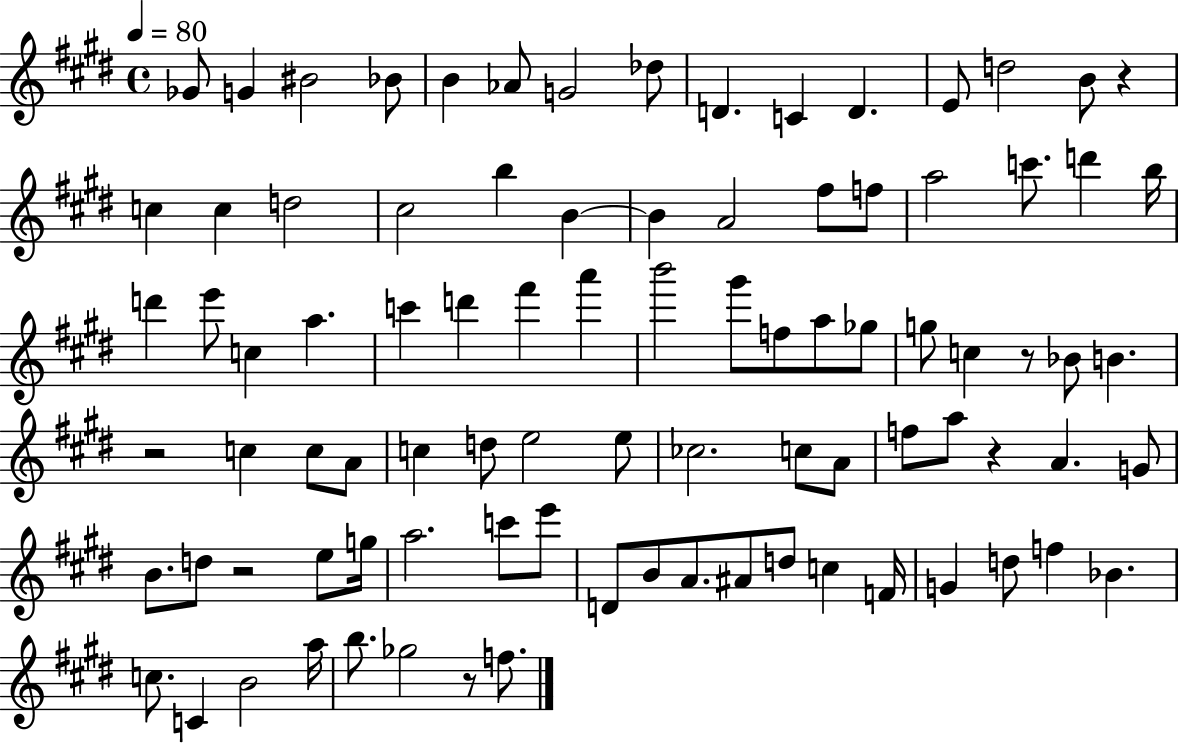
X:1
T:
M:C
L:1/8
Q:1/4=80
K:E
_G =G2 ^B4 _B | B2 _A =G4 _d | =D3 =C2 =D3 | E =d4 B z2 |
=c2 =c2 =d4 | c4 b2 B2- | B2 A4 f =f | a4 =c'3/2 =d'2 b/2 |
=d'2 e' =c2 a3 | =c'2 =d'2 f'2 a'2 | b'4 g' =f a _g | =g =c2 z _B =B3 |
z4 =c2 =c A | =c2 =d e4 e | _c6 =c A | =f a z2 A3 =G |
B3/2 =d z4 e =g/2 | a6 =c' e' | =D B A3/2 ^A =d =c2 =F/2 | =G2 =d =f2 _B3 |
=c3/2 =C2 B4 a/2 | b3/2 _g4 z =f3/2 |]